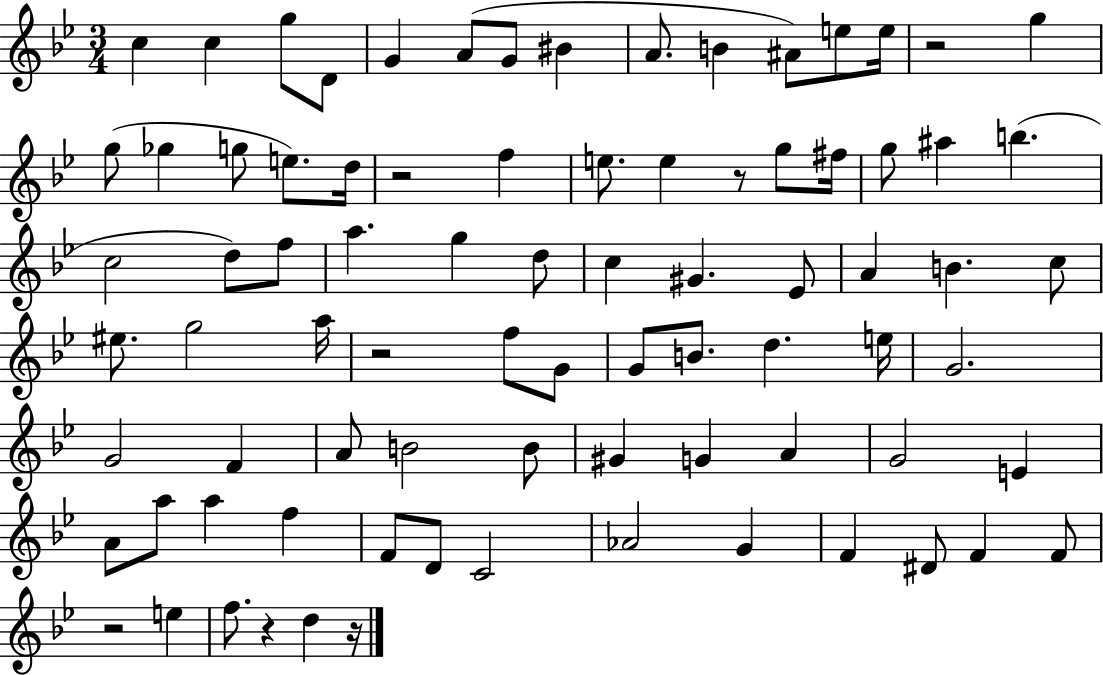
C5/q C5/q G5/e D4/e G4/q A4/e G4/e B#4/q A4/e. B4/q A#4/e E5/e E5/s R/h G5/q G5/e Gb5/q G5/e E5/e. D5/s R/h F5/q E5/e. E5/q R/e G5/e F#5/s G5/e A#5/q B5/q. C5/h D5/e F5/e A5/q. G5/q D5/e C5/q G#4/q. Eb4/e A4/q B4/q. C5/e E#5/e. G5/h A5/s R/h F5/e G4/e G4/e B4/e. D5/q. E5/s G4/h. G4/h F4/q A4/e B4/h B4/e G#4/q G4/q A4/q G4/h E4/q A4/e A5/e A5/q F5/q F4/e D4/e C4/h Ab4/h G4/q F4/q D#4/e F4/q F4/e R/h E5/q F5/e. R/q D5/q R/s